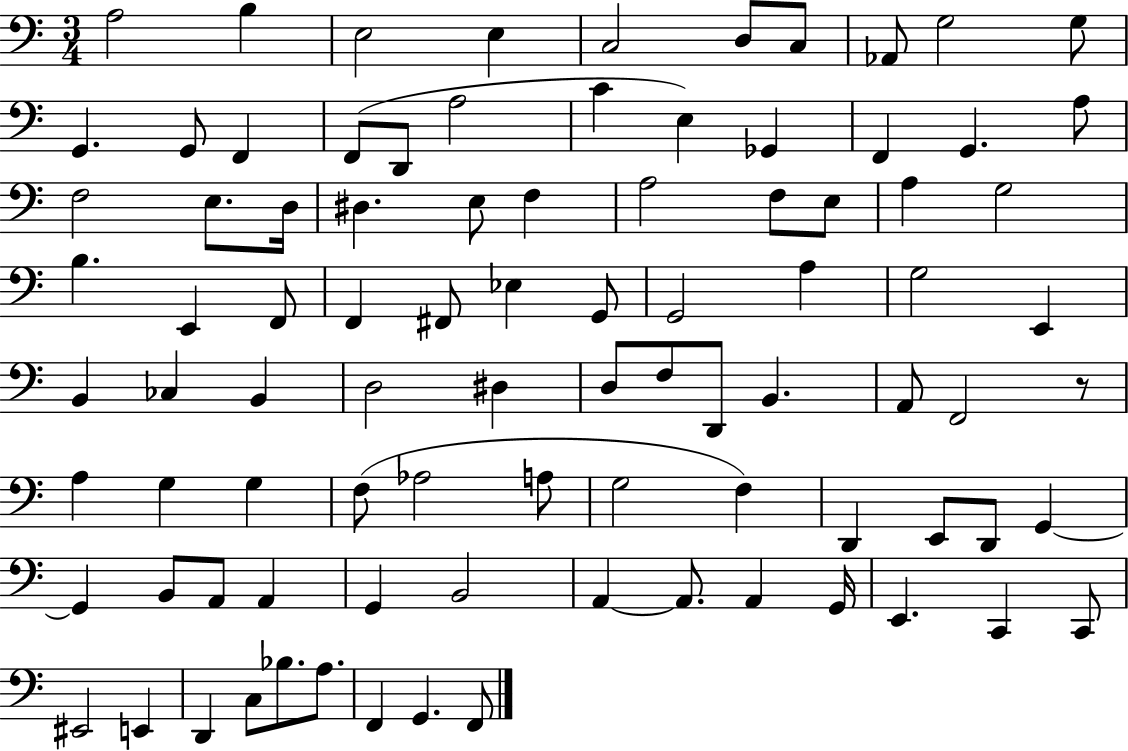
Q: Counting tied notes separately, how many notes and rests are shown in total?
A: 90